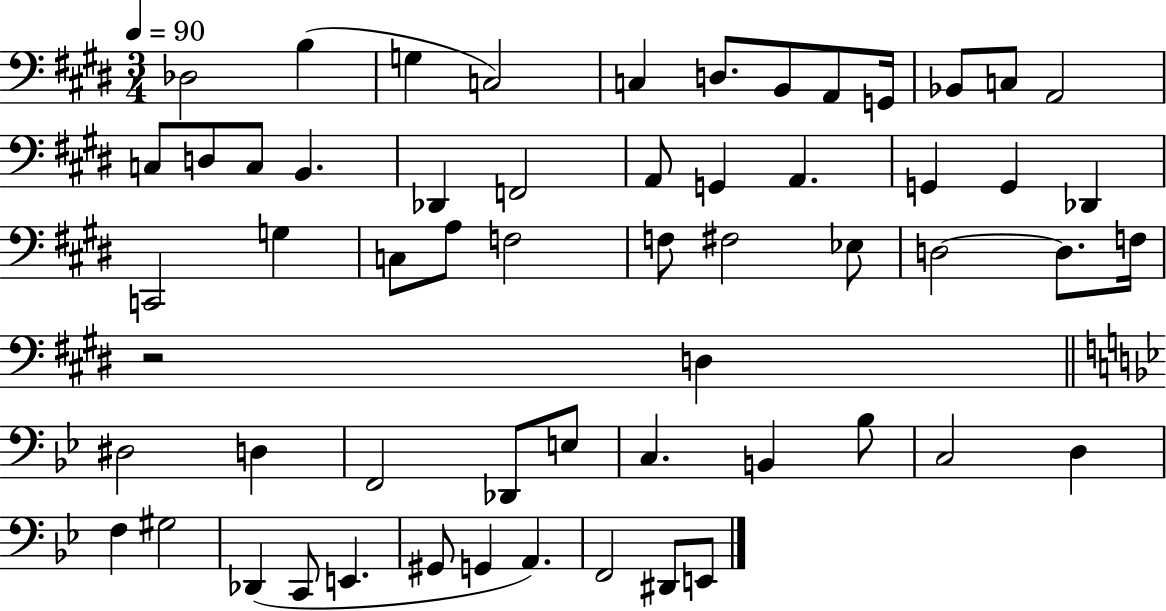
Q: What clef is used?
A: bass